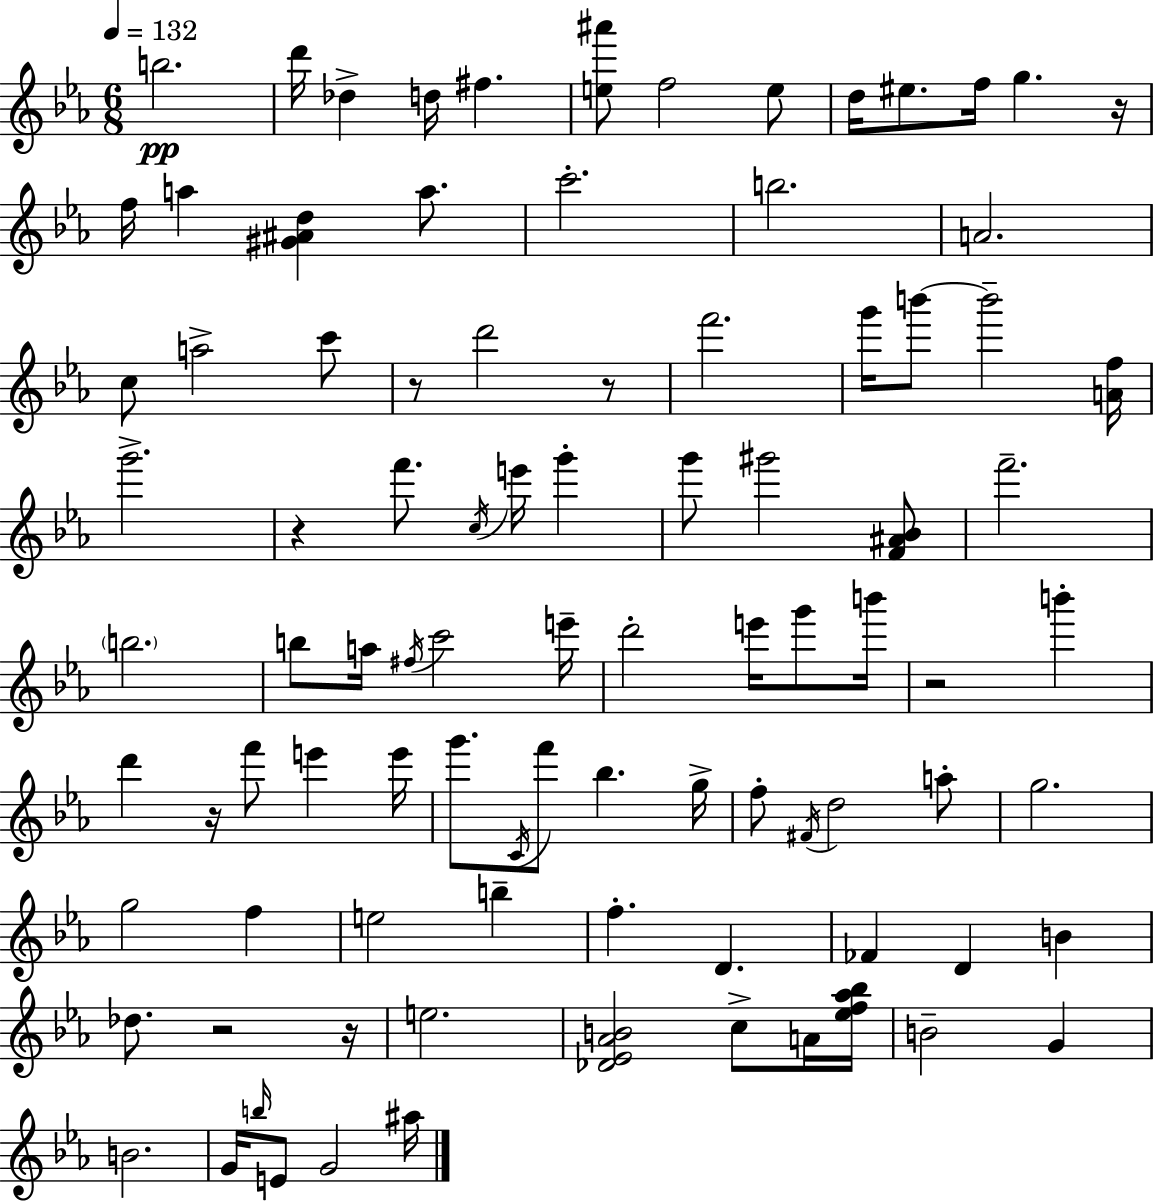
B5/h. D6/s Db5/q D5/s F#5/q. [E5,A#6]/e F5/h E5/e D5/s E#5/e. F5/s G5/q. R/s F5/s A5/q [G#4,A#4,D5]/q A5/e. C6/h. B5/h. A4/h. C5/e A5/h C6/e R/e D6/h R/e F6/h. G6/s B6/e B6/h [A4,F5]/s G6/h. R/q F6/e. {C5/s} E6/s G6/q G6/e G#6/h [F4,A#4,Bb4]/e F6/h. B5/h. B5/e A5/s {F#5/s} C6/h E6/s D6/h E6/s G6/e B6/s R/h B6/q D6/q R/s F6/e E6/q E6/s G6/e. {C4/s} F6/e Bb5/q. G5/s F5/e {F#4/s} D5/h A5/e G5/h. G5/h F5/q E5/h B5/q F5/q. D4/q. Fb4/q D4/q B4/q Db5/e. R/h R/s E5/h. [Db4,Eb4,Ab4,B4]/h C5/e A4/s [Eb5,F5,Ab5,Bb5]/s B4/h G4/q B4/h. G4/s {B5/s} E4/e G4/h A#5/s